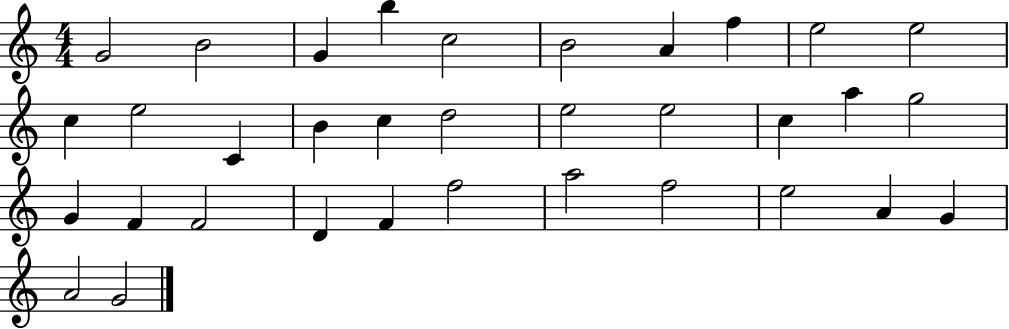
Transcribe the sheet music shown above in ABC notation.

X:1
T:
M:4/4
L:1/8
K:C
G4 B4 | G2 b2 c4 | B4 A2 f2 | e4 e4 |
c2 e4 C2 | B2 c2 d4 | e4 e4 | c2 a2 g4 |
G2 F2 F4 | D2 F2 f4 | a4 f4 | e4 A2 G2 |
A4 G4 |]